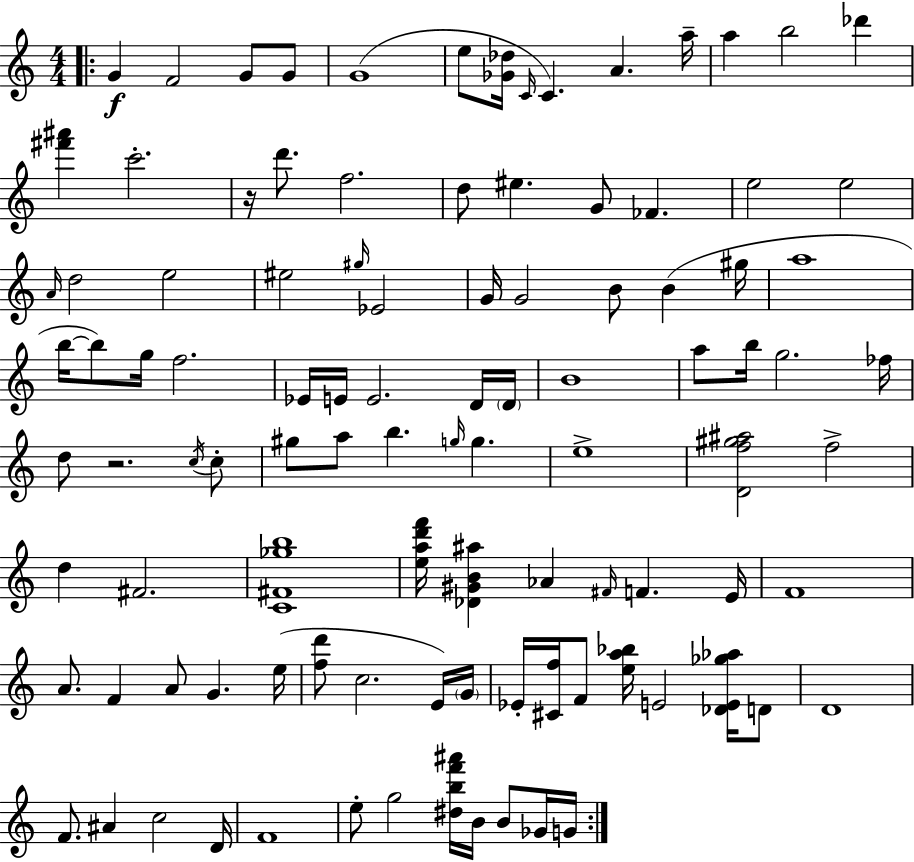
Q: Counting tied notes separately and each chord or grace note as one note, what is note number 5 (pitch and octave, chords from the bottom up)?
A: G4